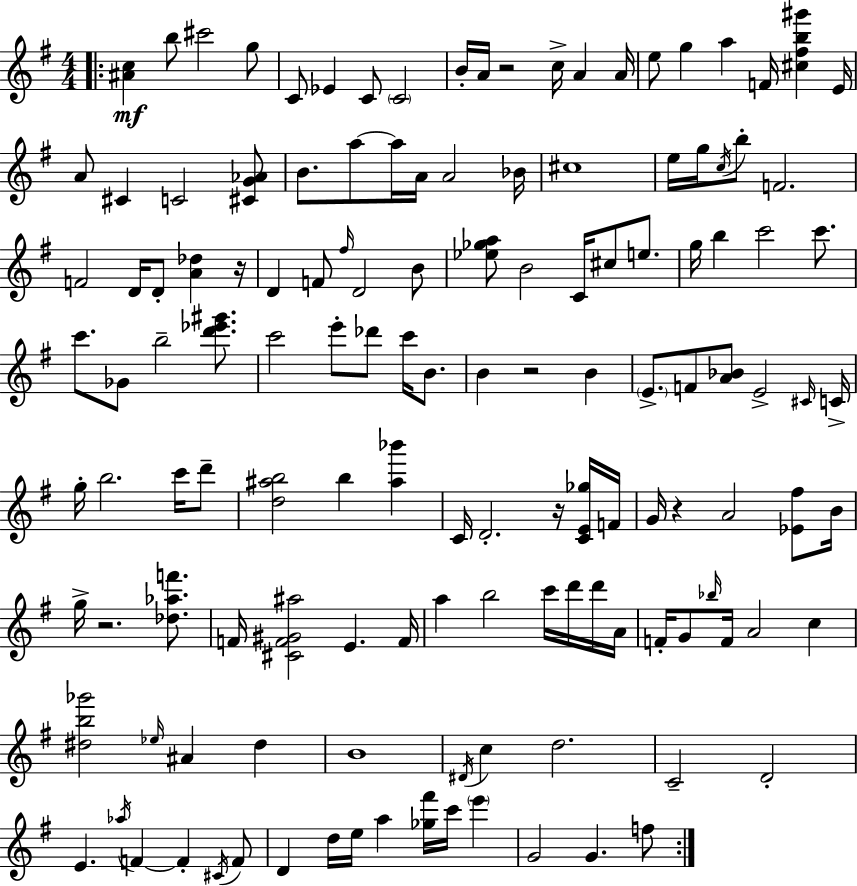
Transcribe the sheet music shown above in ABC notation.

X:1
T:
M:4/4
L:1/8
K:G
|: !mf![^Ac]2 b ^c'4 g | C _E2 C C4 | .B/2 A/2 z4 !accent!c/2 A2 A/2 | e g2 a2 =F/2 [^c^fb^g']2 E/2 |
A ^C2 =C4 [^CG_A] | B3/2 a- a/2 A/2 A4 _B/2 | ^c8 | e/2 g/2 {/c/2} .b =F6 |
=F4 D/2 .D [A_d]2 z/2 | D2 =F {^f/2} D4 B | [_e_ga] B4 C/2 ^c =e3/2 | g/2 b2 c'4 c'3/2 |
c'3/2 _G !tenuto!b4 [d'_e'^g']3/2 | c'4 .e' _d' c'/2 B3/2 | B2 z4 B2 | !accent!E3/2 =F [A_B] !accent!E4 {^C/2} !accent!=C/2 |
.g/2 b6 c'/2 !tenuto!d' | [d^ab]4 b2 [^a_b']2 | C/2 .D6 z/2 [CE_g]/2 =F/2 | G/2 z2 A4 [_Ef] B/2 |
!accent!g/2 z6 [_d_a=f']3/2 | =F/2 [^C=F^G^a]4 E3 =F/2 | a2 b4 c'/2 d'/2 d'/2 A/2 | .=F/2 G {_b/2} =F/2 A4 c2 |
[^db_g']4 {_e/2} ^A2 ^d2 | B8 | {/^D/2} c2 =d6 | !tenuto!C4 .D4 |
E3 {/_a/2} =F2- .=F2 {/^C/2} =F | D2 d/2 e/2 a2 [_gf']/2 c'/2 e'2 | G4 G3 =f :|